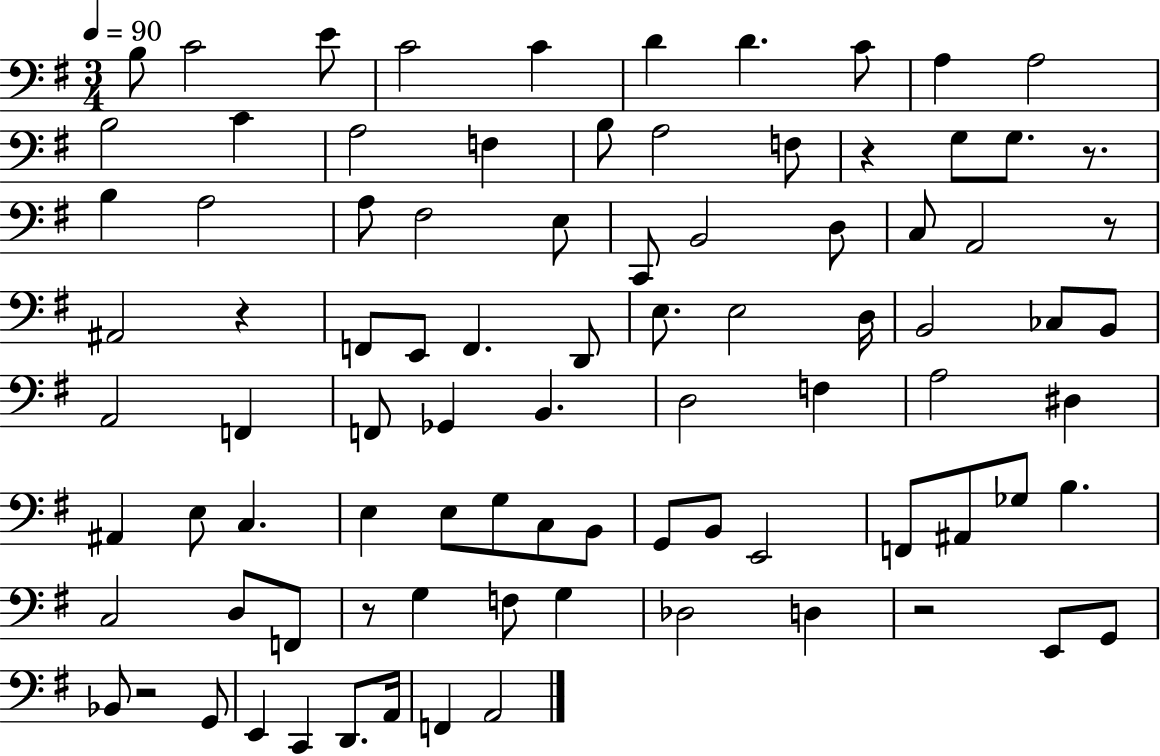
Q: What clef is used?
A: bass